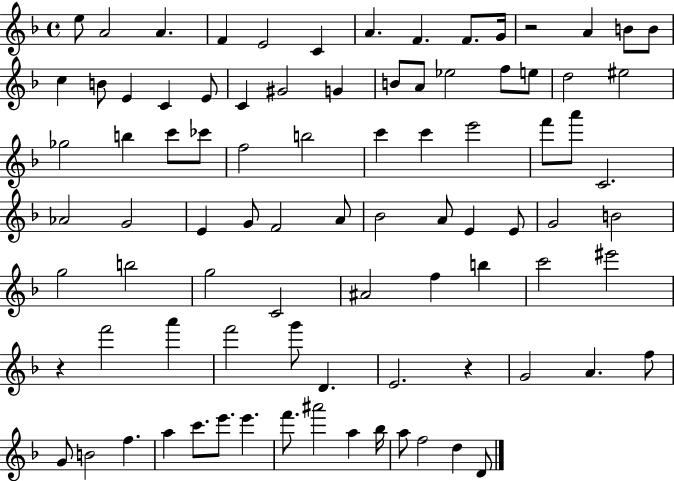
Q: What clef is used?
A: treble